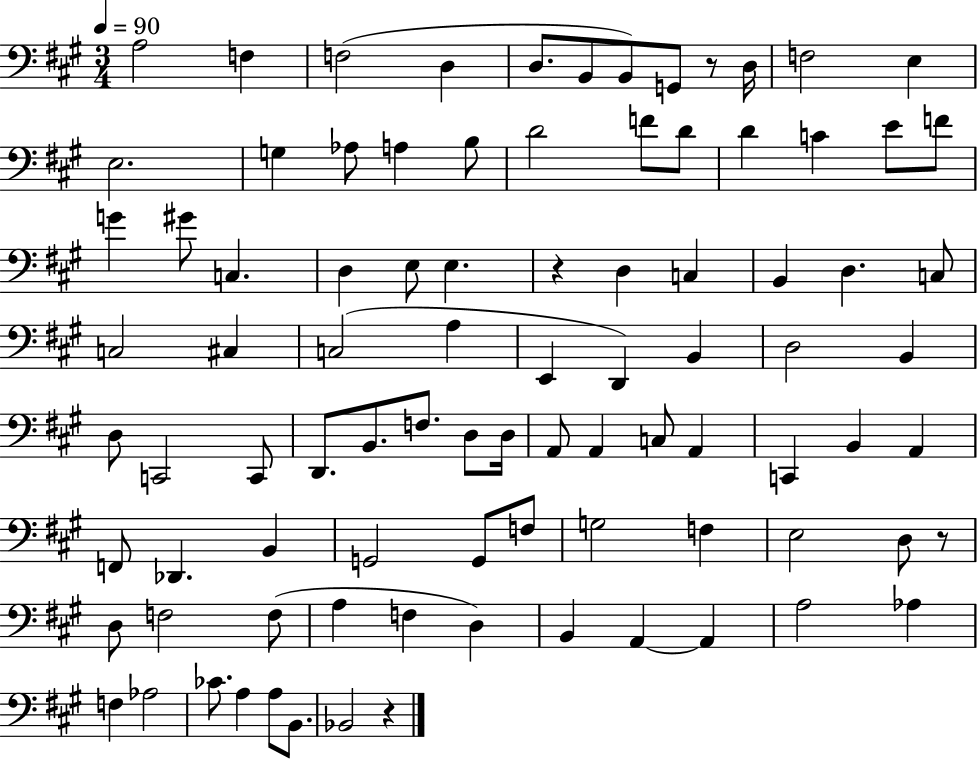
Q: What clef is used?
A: bass